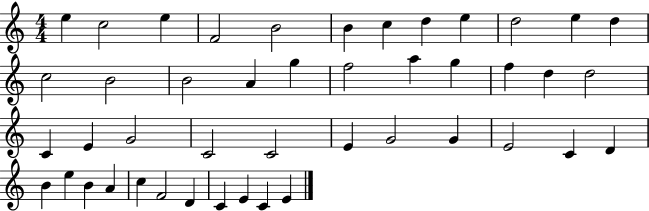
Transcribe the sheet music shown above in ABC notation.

X:1
T:
M:4/4
L:1/8
K:C
e2 c4 e2 | F4 B4 | B2 c2 d2 e2 | d4 e2 d2 |
c4 B4 | B4 A2 g2 | f4 a2 g2 | f2 d2 d4 |
C2 E2 G4 | C4 C4 | E2 G4 G2 | E4 C2 D2 |
B2 e2 B2 A2 | c2 F4 D2 | C2 E2 C2 E2 |]